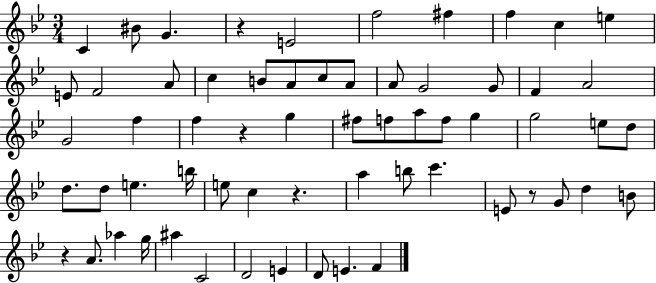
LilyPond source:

{
  \clef treble
  \numericTimeSignature
  \time 3/4
  \key bes \major
  c'4 bis'8 g'4. | r4 e'2 | f''2 fis''4 | f''4 c''4 e''4 | \break e'8 f'2 a'8 | c''4 b'8 a'8 c''8 a'8 | a'8 g'2 g'8 | f'4 a'2 | \break g'2 f''4 | f''4 r4 g''4 | fis''8 f''8 a''8 f''8 g''4 | g''2 e''8 d''8 | \break d''8. d''8 e''4. b''16 | e''8 c''4 r4. | a''4 b''8 c'''4. | e'8 r8 g'8 d''4 b'8 | \break r4 a'8. aes''4 g''16 | ais''4 c'2 | d'2 e'4 | d'8 e'4. f'4 | \break \bar "|."
}